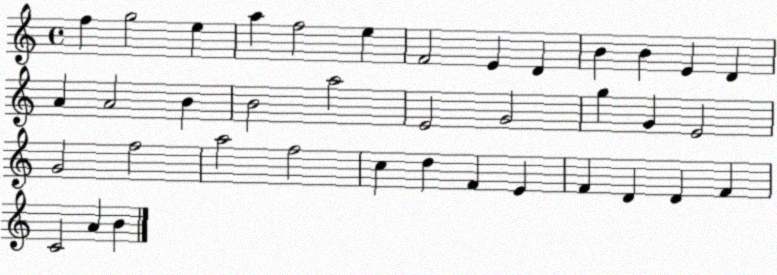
X:1
T:
M:C
L:1/8
K:C
f2 g4 e2 | a2 f4 e2 | F4 E2 D2 | B2 B2 E2 D2 |
A2 A4 B2 | B4 a4 | E4 G4 | g2 G2 E4 |
G4 f4 | a4 f4 | c2 d2 F2 E2 | F2 D2 D2 F2 |
C4 A2 B2 |]